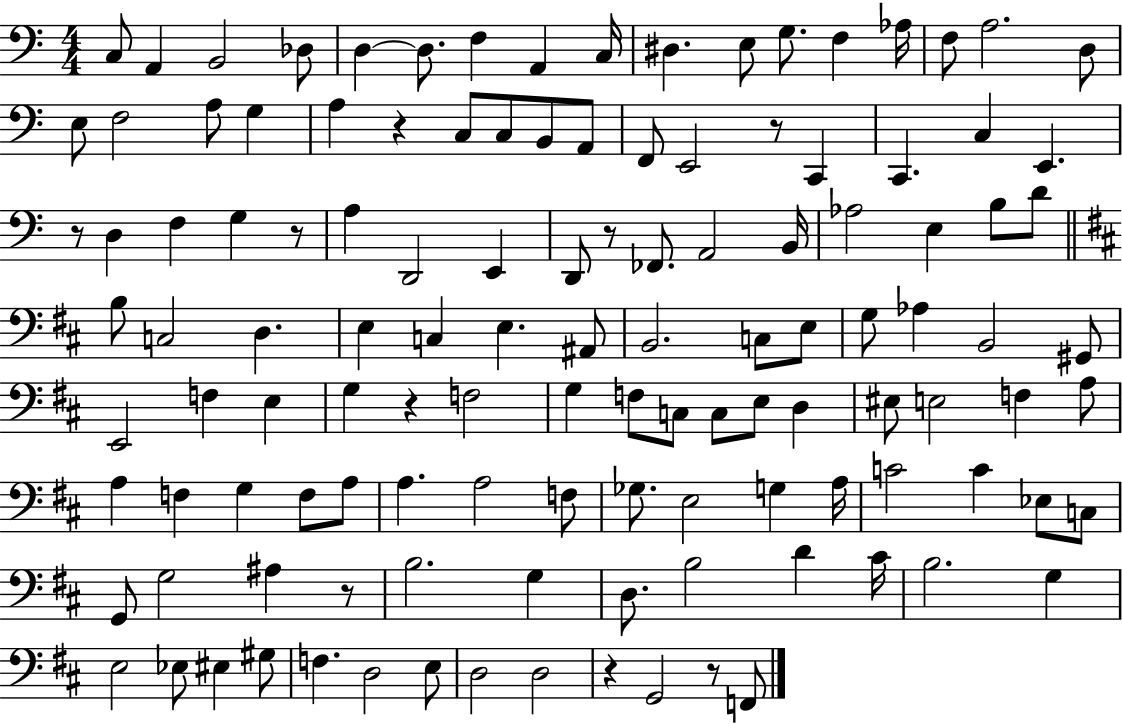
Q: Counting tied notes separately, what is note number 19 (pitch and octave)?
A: F3